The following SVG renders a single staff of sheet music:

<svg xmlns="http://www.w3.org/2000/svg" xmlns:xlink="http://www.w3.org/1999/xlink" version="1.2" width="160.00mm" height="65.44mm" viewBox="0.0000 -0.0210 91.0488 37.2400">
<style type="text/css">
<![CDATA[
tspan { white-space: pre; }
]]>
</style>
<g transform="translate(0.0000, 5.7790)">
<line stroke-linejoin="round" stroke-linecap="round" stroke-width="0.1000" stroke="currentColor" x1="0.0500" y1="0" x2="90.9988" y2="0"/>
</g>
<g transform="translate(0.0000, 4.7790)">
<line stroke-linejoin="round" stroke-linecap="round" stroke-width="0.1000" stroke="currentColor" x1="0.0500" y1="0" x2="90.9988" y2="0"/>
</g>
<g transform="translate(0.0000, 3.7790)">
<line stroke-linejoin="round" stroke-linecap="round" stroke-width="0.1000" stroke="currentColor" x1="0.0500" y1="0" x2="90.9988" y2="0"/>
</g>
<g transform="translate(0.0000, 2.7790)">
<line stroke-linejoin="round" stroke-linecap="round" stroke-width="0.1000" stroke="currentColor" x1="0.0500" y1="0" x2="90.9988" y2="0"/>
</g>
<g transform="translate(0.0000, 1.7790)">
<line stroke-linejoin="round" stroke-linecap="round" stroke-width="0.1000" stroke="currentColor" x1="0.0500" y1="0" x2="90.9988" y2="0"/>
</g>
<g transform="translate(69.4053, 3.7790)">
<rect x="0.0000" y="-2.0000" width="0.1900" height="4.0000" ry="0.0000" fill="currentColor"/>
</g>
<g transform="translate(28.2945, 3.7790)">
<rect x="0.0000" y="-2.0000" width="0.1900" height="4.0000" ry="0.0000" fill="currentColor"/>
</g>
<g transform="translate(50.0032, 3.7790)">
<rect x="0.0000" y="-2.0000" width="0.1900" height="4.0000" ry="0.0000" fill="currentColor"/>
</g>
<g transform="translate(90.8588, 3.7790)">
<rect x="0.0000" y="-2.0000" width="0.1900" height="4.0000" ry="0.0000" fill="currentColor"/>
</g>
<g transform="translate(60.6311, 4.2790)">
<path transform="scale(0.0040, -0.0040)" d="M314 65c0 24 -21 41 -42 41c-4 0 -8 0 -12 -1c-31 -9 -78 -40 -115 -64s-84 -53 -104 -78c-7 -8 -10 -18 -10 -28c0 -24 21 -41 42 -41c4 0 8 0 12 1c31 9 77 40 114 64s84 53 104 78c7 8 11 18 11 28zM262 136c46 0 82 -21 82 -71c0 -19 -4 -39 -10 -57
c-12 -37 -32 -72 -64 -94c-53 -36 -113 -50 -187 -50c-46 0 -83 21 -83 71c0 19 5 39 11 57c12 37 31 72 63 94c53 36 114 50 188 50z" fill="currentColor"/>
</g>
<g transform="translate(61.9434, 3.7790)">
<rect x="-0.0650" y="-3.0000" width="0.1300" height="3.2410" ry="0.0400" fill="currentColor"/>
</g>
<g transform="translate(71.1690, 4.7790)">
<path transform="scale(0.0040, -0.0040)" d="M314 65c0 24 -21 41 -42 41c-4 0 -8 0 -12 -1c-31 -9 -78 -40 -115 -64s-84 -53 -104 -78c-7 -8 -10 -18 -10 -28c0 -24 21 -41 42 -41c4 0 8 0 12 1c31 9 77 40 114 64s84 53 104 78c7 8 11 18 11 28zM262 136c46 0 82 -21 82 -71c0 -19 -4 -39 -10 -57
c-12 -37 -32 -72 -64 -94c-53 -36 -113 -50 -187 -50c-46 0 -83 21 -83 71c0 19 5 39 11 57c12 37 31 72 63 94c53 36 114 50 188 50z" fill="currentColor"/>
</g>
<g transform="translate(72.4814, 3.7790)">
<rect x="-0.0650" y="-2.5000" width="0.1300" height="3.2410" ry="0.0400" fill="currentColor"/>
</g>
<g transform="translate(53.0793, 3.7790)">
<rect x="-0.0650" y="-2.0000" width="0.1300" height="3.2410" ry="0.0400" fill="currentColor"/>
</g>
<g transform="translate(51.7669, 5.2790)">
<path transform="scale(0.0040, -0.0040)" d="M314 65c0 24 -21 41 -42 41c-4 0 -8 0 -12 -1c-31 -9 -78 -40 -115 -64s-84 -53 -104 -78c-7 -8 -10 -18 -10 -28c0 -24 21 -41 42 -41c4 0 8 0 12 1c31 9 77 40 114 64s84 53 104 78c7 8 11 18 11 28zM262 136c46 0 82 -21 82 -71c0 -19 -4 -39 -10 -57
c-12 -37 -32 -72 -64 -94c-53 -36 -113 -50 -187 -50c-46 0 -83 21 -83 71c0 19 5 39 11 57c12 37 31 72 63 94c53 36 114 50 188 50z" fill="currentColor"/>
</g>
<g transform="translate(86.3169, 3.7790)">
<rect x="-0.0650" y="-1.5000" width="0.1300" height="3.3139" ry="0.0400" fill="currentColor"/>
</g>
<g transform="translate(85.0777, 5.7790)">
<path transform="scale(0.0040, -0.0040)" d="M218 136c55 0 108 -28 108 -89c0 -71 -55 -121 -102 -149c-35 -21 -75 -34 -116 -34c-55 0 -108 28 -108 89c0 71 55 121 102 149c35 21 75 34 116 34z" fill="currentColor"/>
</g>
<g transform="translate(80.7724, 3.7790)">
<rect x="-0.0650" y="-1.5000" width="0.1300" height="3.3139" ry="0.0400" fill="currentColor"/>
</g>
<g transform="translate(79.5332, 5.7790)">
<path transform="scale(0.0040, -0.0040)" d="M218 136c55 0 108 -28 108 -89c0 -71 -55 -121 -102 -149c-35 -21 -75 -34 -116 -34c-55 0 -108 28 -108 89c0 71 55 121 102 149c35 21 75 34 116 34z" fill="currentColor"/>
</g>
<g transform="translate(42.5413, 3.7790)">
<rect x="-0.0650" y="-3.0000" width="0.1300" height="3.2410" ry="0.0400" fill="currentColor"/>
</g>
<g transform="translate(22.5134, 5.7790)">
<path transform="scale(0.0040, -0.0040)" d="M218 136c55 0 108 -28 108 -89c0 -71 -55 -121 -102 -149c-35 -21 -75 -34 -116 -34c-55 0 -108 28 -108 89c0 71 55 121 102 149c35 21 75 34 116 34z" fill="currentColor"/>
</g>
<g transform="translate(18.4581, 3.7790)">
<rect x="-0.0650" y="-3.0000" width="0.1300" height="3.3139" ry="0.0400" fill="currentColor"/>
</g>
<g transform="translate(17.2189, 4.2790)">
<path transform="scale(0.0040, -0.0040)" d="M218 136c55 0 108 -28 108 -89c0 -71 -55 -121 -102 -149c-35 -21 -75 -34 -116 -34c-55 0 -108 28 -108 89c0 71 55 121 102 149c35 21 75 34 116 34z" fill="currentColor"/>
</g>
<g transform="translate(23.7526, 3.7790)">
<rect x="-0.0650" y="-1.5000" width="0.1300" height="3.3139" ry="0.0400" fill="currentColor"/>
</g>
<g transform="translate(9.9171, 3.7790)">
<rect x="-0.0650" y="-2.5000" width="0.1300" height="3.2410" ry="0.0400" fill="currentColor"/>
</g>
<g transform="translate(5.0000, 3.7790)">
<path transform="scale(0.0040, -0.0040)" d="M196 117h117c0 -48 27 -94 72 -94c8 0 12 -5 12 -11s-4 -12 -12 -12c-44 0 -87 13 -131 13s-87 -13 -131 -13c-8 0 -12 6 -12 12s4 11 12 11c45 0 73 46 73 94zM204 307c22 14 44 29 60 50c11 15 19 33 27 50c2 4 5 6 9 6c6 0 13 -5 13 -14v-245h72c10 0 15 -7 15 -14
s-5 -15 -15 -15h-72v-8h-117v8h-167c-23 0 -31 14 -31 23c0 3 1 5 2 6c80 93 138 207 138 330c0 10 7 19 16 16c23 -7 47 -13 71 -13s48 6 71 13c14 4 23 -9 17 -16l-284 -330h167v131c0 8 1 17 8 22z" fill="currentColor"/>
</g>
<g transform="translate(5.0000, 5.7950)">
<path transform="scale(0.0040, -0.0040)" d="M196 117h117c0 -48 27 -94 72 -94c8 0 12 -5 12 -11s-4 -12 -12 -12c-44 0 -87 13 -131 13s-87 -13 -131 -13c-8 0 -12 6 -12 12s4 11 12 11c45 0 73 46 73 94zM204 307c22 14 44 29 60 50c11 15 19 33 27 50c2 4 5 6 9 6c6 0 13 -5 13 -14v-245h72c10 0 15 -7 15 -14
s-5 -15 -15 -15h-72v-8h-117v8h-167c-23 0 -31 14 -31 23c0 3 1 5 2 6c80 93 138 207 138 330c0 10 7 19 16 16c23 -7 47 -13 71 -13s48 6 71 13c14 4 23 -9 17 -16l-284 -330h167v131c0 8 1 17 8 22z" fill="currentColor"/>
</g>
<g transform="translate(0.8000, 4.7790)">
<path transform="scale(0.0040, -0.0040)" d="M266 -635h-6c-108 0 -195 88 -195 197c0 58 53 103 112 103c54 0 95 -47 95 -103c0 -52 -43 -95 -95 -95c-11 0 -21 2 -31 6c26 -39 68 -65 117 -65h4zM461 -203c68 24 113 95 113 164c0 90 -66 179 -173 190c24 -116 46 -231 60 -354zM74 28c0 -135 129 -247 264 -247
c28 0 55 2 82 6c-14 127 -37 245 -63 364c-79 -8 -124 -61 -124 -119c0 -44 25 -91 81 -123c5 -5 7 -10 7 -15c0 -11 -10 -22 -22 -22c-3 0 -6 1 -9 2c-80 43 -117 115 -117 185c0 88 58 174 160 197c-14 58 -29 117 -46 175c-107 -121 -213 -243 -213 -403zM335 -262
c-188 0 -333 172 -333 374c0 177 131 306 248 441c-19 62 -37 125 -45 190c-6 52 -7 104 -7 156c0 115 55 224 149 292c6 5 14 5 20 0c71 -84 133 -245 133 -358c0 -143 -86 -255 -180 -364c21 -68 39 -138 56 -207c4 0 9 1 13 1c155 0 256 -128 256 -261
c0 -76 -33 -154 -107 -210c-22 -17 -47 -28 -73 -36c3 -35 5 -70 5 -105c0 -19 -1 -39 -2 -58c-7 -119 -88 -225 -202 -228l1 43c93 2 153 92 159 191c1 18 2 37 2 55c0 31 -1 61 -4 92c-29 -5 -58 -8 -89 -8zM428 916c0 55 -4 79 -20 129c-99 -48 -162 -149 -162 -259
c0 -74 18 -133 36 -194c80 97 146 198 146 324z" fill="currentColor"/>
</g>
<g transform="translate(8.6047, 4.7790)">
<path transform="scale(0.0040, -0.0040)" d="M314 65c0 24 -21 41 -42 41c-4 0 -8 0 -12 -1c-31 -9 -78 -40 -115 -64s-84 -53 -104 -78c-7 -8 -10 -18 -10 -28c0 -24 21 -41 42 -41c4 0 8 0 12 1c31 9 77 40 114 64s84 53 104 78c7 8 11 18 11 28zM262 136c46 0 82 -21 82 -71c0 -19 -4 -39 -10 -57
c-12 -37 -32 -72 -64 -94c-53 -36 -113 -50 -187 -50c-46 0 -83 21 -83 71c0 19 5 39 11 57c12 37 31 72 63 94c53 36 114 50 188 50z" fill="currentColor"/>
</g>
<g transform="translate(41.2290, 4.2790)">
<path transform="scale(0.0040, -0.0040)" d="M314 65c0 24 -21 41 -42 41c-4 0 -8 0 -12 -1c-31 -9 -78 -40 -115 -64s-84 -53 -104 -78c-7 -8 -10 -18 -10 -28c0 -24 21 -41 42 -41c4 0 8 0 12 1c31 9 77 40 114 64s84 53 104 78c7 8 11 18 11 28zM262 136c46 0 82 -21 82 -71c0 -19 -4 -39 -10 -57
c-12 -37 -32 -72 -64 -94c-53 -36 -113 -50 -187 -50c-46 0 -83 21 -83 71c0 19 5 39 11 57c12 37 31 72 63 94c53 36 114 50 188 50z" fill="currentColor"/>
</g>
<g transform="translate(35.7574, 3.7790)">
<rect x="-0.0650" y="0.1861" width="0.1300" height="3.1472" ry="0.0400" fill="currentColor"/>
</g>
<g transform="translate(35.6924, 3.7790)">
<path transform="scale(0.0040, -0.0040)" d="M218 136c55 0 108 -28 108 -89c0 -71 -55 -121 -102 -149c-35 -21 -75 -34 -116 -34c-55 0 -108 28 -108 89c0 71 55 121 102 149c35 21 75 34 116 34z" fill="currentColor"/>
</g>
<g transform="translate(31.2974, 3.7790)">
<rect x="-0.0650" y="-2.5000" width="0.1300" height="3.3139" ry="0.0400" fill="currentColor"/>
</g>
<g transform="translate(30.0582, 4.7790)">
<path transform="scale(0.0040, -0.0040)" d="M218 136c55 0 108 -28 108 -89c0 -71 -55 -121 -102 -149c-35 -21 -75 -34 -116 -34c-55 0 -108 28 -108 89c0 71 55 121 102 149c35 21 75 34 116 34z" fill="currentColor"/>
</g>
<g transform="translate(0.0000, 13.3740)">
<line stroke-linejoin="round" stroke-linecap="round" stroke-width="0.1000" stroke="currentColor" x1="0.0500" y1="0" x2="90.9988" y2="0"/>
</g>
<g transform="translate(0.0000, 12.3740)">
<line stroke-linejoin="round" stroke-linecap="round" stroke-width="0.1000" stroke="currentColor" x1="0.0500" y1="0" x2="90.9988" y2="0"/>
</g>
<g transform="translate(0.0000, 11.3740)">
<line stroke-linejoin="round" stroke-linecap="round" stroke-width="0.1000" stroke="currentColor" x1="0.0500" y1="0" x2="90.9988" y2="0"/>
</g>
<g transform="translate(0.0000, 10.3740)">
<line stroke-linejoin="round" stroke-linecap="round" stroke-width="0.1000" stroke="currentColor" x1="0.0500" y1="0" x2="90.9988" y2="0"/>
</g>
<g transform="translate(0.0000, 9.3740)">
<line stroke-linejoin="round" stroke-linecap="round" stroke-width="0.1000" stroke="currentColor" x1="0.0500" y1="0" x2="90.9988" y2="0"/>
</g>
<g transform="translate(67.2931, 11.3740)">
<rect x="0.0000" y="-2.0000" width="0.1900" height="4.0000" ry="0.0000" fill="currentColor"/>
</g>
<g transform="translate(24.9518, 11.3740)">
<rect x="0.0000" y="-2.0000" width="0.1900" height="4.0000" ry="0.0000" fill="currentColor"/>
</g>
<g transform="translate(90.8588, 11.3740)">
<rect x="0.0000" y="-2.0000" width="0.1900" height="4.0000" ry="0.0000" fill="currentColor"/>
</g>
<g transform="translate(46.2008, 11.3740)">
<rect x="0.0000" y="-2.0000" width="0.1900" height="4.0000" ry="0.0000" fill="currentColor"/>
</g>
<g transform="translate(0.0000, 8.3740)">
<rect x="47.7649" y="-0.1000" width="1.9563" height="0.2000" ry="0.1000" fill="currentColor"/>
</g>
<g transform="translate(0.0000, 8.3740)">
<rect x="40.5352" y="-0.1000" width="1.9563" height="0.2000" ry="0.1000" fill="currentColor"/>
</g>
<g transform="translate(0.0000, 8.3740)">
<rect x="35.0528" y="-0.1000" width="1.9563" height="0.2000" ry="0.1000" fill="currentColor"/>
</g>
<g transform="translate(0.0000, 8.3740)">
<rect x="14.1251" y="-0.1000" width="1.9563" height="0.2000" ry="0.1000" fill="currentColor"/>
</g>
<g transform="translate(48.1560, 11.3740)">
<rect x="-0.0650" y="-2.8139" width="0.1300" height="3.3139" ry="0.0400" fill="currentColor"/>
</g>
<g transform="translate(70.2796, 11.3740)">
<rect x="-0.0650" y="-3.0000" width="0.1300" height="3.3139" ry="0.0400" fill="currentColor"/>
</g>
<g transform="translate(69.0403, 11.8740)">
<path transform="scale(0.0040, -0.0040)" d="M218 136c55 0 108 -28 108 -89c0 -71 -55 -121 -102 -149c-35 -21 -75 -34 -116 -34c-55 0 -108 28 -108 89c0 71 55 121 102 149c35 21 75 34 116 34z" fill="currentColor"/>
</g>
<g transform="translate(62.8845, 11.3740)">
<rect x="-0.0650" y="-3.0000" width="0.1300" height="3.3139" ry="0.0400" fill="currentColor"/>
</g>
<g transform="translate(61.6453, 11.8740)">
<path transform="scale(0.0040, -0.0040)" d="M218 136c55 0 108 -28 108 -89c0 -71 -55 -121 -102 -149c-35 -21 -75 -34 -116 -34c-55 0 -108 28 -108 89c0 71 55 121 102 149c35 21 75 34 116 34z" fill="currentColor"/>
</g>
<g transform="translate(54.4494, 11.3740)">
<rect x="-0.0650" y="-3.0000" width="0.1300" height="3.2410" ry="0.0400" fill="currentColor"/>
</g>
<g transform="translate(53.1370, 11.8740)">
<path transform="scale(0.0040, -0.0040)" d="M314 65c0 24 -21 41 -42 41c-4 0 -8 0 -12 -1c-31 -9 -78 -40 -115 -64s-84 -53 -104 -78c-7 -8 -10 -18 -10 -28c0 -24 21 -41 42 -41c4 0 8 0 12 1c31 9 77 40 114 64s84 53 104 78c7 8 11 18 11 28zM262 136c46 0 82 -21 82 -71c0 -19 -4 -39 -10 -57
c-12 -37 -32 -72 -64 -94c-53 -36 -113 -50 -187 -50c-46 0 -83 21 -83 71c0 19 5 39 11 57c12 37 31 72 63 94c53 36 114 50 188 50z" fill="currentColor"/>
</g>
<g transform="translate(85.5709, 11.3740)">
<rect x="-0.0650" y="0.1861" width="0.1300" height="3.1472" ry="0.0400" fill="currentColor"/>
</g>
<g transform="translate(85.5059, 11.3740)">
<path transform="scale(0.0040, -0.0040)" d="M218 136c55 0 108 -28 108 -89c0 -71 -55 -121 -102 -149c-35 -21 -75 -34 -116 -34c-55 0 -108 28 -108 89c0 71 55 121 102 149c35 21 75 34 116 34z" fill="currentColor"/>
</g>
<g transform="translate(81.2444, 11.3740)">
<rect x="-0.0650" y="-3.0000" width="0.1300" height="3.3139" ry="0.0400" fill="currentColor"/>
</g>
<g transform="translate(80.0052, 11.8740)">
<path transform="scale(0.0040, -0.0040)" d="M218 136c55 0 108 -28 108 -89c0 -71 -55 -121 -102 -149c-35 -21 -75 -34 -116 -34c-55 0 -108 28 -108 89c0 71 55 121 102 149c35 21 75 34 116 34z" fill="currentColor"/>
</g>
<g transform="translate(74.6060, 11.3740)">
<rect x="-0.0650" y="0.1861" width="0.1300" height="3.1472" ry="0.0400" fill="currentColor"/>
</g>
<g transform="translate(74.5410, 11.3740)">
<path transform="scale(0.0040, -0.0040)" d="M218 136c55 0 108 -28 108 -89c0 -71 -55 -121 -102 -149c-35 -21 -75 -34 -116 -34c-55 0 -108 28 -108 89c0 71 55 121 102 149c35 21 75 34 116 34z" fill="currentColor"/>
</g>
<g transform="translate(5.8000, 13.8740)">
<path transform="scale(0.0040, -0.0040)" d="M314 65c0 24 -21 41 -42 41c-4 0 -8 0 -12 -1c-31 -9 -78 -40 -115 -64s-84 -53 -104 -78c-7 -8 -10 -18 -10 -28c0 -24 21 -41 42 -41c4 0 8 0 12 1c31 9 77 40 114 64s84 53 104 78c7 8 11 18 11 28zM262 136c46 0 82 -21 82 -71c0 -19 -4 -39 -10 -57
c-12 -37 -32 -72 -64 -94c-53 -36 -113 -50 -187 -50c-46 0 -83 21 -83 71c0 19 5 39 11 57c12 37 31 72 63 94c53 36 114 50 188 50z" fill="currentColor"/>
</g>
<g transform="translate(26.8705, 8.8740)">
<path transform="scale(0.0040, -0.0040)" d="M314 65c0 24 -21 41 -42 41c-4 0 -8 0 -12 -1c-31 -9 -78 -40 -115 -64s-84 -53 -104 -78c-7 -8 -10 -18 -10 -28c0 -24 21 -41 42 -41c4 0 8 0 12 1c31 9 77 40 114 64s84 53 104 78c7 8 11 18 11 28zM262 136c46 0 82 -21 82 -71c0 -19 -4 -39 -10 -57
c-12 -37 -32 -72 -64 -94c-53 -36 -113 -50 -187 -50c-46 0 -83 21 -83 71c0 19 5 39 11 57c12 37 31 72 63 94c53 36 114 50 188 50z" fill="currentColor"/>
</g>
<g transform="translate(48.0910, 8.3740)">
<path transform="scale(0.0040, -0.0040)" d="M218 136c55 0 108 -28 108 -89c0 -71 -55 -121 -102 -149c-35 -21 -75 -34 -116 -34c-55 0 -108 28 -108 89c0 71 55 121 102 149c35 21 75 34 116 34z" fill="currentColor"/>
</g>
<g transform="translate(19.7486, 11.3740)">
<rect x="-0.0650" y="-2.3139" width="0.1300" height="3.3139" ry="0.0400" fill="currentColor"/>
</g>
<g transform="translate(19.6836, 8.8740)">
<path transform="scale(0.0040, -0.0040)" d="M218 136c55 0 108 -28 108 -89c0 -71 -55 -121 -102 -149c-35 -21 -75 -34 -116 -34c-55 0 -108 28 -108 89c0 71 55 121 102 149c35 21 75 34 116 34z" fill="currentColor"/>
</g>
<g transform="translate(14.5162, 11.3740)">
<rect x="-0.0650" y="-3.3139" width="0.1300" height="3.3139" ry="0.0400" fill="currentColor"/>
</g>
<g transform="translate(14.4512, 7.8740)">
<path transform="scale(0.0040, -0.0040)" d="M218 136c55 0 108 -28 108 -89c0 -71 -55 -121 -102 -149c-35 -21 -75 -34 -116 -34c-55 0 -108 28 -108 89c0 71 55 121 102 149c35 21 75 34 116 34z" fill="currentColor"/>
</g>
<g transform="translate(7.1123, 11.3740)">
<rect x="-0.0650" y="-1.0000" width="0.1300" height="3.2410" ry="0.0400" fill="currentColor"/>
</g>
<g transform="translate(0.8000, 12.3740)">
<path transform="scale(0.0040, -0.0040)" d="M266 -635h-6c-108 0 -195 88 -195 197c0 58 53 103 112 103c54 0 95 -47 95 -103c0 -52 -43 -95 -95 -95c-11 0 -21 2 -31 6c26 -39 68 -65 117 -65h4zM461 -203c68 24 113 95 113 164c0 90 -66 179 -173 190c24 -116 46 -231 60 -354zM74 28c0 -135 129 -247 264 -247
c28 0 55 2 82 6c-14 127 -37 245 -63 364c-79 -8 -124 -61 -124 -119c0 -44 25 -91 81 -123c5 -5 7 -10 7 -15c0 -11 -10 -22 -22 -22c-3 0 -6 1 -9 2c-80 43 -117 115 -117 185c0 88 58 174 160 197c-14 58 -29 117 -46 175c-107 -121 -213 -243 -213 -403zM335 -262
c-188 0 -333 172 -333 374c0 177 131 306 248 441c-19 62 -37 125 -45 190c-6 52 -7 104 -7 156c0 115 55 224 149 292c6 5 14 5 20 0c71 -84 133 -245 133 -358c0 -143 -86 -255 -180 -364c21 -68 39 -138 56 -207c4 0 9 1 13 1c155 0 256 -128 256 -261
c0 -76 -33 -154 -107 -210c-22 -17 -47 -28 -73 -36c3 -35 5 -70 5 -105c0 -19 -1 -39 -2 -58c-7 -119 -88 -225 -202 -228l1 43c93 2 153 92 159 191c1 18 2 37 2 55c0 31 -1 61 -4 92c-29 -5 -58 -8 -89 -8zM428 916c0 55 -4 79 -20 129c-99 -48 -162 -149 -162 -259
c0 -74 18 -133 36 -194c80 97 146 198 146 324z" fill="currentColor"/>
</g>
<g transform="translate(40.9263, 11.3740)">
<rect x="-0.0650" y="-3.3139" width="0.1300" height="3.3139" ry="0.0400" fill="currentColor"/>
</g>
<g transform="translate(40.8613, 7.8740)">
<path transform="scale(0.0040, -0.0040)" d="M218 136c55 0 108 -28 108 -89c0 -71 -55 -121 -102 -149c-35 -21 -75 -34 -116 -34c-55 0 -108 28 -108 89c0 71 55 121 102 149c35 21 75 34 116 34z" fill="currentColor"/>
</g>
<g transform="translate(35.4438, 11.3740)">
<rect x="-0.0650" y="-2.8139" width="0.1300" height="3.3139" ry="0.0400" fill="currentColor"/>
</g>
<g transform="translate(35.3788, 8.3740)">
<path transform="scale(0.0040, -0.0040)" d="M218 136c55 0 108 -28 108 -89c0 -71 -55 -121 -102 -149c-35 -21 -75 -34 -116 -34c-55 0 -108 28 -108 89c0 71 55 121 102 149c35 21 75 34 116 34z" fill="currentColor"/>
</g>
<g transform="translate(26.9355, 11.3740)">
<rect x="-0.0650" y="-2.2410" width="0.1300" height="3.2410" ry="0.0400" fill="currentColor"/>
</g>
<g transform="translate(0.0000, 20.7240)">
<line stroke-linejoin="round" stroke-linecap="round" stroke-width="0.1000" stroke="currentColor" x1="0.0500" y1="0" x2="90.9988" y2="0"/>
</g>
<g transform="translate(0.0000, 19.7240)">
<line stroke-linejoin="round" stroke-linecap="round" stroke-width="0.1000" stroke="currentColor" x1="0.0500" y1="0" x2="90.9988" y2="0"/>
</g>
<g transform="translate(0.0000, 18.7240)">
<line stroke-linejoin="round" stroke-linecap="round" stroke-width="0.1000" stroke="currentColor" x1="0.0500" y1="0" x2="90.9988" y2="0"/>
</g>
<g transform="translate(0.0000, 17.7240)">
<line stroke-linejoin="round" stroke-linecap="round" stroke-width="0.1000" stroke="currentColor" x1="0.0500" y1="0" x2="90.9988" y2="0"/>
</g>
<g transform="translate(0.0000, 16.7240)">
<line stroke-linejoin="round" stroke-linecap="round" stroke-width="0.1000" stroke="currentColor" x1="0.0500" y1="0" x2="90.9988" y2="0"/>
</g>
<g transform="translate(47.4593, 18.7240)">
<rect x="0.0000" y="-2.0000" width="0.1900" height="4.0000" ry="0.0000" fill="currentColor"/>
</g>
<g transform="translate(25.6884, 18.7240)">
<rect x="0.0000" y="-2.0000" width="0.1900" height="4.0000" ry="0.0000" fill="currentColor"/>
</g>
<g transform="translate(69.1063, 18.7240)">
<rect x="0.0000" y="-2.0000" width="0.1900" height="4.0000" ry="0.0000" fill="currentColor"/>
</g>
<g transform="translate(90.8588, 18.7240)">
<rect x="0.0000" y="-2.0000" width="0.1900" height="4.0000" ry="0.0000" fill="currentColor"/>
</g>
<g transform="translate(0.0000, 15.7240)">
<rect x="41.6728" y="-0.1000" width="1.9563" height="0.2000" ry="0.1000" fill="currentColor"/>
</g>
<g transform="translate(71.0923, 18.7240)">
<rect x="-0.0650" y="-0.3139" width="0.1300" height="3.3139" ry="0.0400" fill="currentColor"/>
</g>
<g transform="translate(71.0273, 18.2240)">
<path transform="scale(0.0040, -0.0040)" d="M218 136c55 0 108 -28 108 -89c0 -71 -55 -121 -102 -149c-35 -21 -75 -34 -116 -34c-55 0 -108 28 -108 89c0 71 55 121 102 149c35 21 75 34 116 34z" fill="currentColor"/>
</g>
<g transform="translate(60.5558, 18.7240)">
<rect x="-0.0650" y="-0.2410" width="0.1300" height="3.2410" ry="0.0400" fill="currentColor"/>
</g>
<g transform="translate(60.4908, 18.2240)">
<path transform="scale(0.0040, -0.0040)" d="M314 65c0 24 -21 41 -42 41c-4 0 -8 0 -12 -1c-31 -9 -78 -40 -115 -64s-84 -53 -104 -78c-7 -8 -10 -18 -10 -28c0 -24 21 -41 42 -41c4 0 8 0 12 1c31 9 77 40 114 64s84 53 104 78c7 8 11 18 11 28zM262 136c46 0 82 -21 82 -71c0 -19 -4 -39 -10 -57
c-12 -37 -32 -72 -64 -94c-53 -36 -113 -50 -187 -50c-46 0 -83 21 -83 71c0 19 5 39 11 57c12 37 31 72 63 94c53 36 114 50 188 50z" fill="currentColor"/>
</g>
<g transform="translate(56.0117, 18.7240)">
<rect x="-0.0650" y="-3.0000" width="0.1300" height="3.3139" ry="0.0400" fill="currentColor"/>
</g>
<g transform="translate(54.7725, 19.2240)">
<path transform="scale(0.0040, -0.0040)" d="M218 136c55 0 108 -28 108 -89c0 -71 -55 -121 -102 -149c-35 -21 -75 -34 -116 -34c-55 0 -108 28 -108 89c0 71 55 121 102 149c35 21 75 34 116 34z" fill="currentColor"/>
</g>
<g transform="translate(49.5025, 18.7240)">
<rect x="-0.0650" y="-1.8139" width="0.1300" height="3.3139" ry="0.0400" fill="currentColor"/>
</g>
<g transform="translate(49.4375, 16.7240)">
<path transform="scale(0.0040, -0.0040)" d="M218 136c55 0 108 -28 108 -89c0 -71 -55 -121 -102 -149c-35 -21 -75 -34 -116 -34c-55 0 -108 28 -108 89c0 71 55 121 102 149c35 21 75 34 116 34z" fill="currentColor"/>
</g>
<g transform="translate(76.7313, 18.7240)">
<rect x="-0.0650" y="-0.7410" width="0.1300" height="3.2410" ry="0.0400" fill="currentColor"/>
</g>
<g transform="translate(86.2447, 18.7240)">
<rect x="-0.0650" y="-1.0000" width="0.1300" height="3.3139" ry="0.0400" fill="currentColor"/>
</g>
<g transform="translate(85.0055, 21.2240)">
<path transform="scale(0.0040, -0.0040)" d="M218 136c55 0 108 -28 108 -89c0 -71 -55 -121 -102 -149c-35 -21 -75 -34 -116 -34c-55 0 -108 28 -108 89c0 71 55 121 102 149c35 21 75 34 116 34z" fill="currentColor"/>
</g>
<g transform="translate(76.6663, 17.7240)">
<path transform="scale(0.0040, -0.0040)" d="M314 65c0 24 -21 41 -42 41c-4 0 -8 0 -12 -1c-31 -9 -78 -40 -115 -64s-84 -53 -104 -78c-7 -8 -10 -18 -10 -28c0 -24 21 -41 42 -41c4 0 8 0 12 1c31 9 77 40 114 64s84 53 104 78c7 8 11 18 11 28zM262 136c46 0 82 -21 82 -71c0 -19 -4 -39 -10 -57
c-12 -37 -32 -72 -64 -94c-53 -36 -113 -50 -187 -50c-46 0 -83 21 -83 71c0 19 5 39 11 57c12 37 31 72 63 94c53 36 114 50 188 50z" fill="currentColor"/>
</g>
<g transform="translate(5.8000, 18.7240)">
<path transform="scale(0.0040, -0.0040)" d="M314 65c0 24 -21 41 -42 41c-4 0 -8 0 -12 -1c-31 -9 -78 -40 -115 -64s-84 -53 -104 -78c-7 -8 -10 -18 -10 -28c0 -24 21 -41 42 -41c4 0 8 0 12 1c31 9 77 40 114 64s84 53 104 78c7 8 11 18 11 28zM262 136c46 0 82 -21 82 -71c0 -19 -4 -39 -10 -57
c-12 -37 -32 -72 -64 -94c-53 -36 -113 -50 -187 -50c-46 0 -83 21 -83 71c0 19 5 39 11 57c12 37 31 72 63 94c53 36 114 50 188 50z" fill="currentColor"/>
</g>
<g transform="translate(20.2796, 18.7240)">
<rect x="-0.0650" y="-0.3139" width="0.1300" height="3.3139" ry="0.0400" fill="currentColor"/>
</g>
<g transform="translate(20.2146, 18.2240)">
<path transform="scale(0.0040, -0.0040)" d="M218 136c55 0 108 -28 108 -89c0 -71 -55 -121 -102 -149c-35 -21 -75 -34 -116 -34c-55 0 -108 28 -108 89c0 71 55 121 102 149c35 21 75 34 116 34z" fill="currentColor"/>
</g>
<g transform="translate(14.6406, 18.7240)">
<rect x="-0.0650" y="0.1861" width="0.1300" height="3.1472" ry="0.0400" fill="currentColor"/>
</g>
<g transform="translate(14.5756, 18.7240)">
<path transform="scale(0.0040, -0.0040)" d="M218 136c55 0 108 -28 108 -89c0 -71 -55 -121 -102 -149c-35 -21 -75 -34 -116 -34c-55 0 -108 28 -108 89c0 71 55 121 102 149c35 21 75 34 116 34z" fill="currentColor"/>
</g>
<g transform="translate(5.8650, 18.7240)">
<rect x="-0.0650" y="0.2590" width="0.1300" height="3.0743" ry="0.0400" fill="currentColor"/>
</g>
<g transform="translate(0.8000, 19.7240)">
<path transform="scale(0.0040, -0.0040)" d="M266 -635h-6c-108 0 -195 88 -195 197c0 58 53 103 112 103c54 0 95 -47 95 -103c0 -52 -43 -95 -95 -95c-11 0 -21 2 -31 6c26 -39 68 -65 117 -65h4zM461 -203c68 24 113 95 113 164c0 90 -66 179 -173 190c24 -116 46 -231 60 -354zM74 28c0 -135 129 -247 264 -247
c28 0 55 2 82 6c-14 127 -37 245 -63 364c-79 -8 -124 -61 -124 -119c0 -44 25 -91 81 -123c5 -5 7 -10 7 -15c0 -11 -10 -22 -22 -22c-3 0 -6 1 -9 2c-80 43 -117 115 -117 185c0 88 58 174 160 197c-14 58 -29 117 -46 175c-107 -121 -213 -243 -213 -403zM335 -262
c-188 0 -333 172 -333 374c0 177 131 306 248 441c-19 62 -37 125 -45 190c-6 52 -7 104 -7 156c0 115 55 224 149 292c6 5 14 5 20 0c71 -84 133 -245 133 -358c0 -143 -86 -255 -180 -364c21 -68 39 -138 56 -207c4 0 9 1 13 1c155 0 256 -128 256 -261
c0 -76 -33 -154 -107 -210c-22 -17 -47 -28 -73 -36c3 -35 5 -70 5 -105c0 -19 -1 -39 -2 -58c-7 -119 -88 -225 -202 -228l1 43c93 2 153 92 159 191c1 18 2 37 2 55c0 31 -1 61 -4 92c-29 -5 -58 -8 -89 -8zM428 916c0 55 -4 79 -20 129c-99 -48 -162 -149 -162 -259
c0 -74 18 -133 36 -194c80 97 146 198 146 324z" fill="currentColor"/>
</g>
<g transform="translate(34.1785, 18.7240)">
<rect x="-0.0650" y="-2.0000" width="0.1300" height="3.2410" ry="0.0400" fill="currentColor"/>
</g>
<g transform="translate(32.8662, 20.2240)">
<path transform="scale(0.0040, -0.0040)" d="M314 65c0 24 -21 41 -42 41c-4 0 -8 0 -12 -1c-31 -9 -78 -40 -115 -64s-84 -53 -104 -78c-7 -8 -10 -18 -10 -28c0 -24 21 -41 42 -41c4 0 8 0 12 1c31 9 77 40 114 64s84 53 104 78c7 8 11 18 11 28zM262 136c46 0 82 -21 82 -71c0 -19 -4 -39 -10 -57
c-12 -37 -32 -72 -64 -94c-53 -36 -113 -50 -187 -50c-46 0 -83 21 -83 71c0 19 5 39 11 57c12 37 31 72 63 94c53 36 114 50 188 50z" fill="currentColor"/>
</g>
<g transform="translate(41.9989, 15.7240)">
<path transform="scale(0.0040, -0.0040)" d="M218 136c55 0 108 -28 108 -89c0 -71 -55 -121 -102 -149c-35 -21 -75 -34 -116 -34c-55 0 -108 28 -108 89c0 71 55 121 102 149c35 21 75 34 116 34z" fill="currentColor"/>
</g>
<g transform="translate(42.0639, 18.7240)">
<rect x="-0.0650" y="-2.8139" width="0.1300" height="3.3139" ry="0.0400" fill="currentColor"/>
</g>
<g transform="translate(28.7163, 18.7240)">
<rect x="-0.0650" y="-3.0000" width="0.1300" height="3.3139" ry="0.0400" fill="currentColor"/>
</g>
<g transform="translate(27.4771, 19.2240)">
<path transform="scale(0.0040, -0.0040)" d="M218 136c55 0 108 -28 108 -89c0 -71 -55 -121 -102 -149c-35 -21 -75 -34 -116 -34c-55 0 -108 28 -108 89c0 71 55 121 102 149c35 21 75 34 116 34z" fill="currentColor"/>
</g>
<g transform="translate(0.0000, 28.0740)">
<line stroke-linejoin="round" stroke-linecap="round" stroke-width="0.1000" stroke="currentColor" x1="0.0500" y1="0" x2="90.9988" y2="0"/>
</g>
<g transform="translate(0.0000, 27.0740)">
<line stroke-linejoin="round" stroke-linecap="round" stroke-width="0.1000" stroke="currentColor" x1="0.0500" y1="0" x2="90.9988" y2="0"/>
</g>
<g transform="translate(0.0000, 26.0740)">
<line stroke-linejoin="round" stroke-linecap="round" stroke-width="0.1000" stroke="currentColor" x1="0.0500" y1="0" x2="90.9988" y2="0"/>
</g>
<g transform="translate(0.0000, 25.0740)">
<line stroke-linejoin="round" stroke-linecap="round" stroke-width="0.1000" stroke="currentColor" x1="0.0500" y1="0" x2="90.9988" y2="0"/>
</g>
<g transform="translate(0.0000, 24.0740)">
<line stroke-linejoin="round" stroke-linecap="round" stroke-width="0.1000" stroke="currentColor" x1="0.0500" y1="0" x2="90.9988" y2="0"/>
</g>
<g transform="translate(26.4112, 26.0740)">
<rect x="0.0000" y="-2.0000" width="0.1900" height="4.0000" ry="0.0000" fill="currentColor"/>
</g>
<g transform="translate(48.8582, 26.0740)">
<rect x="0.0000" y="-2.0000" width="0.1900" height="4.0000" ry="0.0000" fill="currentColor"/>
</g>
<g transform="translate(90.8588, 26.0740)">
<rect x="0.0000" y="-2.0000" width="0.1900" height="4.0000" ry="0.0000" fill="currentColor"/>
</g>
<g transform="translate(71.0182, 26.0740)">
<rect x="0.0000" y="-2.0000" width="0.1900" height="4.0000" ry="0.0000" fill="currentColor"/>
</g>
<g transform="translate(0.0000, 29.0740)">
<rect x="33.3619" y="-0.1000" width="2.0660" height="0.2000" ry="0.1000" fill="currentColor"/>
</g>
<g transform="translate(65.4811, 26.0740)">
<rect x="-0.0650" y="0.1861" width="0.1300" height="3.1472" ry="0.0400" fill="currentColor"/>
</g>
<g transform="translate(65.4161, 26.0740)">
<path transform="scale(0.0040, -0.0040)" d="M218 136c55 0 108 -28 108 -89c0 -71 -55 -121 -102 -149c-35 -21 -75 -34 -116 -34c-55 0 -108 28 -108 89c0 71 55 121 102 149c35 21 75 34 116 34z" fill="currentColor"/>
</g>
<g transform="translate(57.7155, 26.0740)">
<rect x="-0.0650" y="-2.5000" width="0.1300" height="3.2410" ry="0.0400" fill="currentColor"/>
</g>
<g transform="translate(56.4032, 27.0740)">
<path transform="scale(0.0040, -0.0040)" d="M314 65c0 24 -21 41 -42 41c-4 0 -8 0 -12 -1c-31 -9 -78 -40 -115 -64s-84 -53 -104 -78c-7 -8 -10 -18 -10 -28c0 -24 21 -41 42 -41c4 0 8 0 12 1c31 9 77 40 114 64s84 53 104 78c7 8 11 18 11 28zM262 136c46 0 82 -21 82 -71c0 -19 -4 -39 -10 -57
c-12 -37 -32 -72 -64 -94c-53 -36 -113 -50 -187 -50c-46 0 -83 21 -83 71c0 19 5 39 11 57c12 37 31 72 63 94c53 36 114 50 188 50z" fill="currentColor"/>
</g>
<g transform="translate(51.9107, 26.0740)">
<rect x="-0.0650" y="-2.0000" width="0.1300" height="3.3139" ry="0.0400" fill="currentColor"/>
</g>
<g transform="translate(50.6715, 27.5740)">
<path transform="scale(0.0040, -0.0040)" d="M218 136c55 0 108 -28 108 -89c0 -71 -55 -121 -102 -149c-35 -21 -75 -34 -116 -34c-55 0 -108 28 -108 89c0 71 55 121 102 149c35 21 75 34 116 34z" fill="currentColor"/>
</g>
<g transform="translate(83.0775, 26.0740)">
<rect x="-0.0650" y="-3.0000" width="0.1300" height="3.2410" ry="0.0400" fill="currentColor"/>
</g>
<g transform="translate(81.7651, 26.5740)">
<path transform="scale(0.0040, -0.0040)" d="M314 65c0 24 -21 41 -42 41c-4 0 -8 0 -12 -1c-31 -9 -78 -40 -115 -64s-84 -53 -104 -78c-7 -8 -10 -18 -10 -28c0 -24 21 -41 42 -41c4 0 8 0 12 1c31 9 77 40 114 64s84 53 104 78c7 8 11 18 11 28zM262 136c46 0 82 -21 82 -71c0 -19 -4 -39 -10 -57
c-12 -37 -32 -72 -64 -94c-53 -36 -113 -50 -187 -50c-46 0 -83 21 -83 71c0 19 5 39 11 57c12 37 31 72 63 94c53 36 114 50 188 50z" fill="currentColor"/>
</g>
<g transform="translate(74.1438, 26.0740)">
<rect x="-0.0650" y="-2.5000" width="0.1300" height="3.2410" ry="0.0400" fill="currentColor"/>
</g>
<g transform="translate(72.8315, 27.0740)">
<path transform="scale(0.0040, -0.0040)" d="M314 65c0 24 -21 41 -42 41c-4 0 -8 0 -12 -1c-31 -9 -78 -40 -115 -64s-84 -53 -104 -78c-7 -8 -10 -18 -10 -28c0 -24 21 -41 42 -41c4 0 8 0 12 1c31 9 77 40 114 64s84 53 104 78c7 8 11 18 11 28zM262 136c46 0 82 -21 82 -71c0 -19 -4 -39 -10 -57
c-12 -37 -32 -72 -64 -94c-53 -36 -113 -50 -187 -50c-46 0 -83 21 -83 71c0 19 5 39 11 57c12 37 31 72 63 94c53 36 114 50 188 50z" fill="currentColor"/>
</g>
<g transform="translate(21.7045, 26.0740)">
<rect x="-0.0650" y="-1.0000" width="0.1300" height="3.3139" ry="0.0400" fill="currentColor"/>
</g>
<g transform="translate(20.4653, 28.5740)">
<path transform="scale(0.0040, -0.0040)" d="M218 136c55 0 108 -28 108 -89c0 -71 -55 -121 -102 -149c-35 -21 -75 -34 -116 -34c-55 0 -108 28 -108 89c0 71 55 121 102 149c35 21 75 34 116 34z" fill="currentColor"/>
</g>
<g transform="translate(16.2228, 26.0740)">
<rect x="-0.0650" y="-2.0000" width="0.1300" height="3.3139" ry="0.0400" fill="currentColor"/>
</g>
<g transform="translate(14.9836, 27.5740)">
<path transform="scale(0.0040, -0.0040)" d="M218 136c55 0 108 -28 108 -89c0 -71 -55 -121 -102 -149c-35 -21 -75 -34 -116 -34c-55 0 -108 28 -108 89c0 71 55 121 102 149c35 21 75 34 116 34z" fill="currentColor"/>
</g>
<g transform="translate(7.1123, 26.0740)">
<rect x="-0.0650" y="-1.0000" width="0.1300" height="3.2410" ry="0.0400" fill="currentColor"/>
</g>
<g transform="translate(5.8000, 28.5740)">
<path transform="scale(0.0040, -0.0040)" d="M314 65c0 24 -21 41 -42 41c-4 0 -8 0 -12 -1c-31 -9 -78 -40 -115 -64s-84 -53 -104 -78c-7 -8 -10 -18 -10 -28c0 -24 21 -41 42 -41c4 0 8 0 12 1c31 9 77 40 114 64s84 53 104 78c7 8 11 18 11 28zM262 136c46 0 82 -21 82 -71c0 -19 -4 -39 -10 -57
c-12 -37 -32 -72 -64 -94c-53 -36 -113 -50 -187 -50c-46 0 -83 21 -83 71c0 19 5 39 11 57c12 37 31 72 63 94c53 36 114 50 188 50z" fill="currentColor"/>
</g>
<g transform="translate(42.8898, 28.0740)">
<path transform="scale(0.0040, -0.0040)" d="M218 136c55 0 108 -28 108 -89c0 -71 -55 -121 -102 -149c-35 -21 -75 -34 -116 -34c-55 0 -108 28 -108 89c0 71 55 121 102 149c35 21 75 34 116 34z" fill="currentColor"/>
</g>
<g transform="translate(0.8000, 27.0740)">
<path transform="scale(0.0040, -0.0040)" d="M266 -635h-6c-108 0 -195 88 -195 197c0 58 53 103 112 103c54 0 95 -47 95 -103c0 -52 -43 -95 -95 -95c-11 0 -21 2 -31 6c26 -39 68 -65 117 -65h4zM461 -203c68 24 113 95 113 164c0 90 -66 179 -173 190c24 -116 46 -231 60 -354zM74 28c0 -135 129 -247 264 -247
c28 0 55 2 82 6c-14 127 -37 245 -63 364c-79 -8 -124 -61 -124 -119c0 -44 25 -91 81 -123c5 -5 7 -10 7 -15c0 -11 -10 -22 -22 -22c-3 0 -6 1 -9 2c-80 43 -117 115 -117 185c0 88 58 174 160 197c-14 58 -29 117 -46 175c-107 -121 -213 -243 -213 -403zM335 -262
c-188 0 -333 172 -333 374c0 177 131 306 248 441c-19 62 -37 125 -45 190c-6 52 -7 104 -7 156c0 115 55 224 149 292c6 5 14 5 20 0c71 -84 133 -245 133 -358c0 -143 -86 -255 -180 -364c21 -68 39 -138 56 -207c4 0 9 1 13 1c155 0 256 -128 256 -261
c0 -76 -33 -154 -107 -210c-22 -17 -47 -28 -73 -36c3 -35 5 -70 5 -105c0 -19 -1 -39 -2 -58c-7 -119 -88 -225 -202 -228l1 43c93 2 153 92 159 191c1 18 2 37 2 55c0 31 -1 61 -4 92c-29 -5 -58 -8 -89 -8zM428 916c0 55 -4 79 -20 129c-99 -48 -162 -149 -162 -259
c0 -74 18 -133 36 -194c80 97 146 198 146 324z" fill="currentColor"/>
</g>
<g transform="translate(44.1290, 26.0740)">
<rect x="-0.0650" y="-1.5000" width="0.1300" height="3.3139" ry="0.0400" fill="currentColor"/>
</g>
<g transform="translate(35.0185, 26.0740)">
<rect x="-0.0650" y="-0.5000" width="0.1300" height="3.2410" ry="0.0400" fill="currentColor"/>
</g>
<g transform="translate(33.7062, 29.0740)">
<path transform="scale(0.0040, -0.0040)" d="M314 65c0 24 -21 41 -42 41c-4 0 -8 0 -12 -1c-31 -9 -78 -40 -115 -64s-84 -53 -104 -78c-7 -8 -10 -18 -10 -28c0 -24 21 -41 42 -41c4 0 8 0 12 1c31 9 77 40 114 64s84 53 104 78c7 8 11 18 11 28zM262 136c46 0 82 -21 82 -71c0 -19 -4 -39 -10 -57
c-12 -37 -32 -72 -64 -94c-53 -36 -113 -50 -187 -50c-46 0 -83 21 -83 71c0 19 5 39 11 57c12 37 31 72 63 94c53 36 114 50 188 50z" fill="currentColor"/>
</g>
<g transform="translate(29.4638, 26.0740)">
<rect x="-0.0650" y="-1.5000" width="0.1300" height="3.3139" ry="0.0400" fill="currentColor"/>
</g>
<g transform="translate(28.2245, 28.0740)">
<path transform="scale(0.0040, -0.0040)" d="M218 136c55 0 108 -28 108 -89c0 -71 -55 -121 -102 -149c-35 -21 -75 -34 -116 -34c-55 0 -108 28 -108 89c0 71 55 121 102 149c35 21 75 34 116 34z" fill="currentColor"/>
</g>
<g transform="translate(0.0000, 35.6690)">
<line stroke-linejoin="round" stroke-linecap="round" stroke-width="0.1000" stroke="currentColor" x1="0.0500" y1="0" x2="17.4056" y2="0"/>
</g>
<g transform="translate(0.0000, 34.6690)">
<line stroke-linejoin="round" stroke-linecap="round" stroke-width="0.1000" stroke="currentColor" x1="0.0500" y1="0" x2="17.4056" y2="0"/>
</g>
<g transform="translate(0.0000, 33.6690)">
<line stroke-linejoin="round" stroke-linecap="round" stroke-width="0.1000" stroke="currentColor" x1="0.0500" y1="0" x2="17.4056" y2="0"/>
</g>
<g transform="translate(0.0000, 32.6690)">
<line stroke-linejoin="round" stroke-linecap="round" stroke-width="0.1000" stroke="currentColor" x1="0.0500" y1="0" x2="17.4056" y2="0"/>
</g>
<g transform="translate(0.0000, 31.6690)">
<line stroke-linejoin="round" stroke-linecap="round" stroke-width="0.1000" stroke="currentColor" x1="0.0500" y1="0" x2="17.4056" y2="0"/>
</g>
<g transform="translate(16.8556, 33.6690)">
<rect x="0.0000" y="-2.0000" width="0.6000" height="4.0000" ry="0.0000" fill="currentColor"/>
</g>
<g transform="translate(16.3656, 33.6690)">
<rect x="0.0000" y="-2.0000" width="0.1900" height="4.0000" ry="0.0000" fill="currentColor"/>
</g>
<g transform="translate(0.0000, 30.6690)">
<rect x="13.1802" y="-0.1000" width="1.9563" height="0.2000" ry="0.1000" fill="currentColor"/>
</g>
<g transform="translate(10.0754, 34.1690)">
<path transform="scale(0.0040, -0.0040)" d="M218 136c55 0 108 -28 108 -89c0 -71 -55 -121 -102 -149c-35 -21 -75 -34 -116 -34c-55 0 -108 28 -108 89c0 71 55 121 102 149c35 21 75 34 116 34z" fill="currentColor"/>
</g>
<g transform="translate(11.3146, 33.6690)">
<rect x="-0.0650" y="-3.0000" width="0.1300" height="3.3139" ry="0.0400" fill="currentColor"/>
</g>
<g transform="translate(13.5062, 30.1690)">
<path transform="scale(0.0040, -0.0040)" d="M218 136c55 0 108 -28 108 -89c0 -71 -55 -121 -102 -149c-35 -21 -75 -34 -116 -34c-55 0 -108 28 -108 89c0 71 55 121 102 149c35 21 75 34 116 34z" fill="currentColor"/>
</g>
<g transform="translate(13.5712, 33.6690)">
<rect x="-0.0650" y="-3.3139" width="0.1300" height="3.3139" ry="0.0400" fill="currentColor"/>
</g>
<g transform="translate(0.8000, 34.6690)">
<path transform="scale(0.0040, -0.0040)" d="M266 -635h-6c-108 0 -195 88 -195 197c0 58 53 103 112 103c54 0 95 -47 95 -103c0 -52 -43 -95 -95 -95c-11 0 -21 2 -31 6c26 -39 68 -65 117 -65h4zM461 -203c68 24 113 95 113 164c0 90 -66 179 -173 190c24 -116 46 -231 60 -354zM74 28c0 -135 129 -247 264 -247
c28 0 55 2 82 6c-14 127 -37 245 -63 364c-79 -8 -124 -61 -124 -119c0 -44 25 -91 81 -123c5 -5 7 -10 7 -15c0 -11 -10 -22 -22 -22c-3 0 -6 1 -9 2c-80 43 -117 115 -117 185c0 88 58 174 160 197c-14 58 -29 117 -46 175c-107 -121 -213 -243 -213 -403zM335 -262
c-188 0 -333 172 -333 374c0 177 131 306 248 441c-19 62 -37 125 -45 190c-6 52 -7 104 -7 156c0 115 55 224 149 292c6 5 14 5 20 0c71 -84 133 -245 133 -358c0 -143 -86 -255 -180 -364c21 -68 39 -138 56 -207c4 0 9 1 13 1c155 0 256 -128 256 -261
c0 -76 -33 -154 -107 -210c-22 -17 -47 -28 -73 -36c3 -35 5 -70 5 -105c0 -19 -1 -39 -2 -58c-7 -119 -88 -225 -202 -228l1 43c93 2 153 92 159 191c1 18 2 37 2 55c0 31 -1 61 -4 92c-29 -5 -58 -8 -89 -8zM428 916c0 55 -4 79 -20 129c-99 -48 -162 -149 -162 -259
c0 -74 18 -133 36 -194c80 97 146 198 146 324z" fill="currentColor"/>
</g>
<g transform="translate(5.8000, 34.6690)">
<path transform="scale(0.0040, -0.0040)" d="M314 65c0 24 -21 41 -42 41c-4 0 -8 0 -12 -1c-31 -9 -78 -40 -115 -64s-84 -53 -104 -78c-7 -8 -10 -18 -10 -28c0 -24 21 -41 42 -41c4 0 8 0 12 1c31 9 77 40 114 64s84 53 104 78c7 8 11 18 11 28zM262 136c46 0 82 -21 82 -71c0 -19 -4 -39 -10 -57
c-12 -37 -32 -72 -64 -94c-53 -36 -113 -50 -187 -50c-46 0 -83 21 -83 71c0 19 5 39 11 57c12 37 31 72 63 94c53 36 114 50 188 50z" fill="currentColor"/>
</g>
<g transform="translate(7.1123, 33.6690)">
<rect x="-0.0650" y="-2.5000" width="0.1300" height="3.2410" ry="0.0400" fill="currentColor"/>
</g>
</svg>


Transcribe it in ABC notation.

X:1
T:
M:4/4
L:1/8
K:C
G4 A2 E2 | G2 B2 A4 | F4 A4 | G4 E2 E2 |
D4 b2 g2 | g4 a2 b2 | a2 A4 A2 | A2 B2 A2 B2 |
B4 B2 c2 | A2 F4 a2 | f2 A2 c4 | c2 d4 D2 |
D4 F2 D2 | E2 C4 E2 | F2 G4 B2 | G4 A4 |
G4 A2 b2 |]